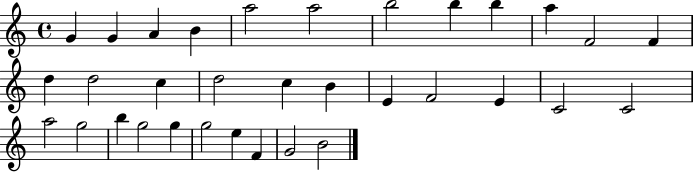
X:1
T:
M:C
L:1/8
K:C
G2 G2 A2 B2 | a4 a4 | b4 b2 b2 | a2 F4 F2 |
d2 d4 c2 | d4 c2 B2 | E2 F4 E2 | C4 C4 |
a4 g4 | b2 g4 g2 | g4 e2 F2 | G4 B4 |]